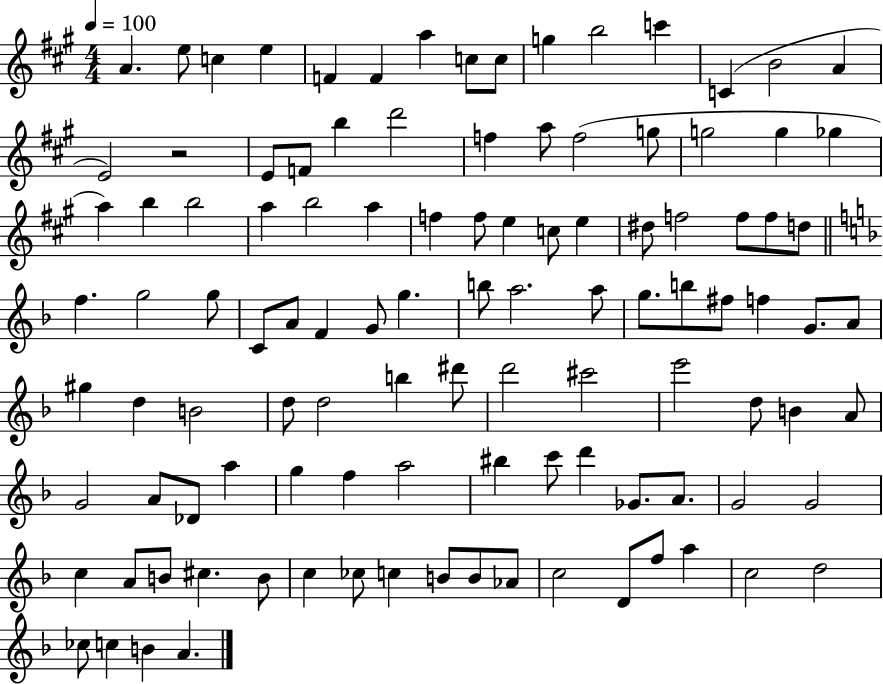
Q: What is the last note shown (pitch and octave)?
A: A4